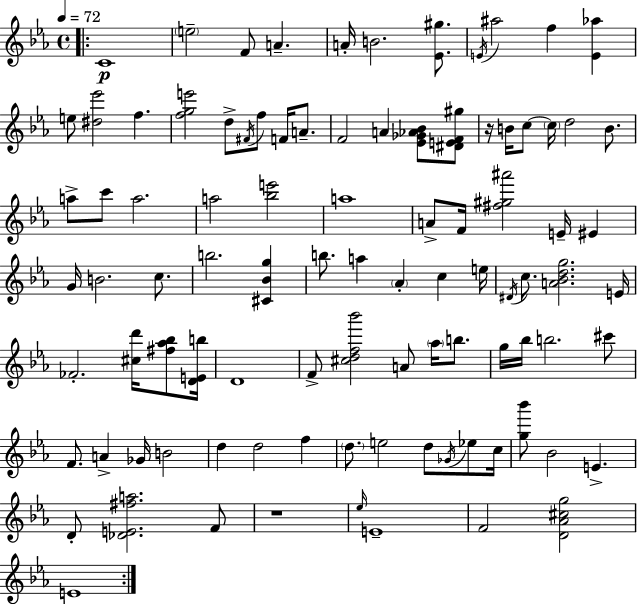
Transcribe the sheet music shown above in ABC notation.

X:1
T:
M:C
L:1/8
Q:1/4=72
K:Cm
|: !p!C8 | !tenuto!=e4 F !tenuto!=A3 | .=A/2 =B6 [E^g]3/2 | {/=E/2} ^a4 f2 [=E_a]2 |
=e [^d_e']4 f3 | [fg=e']4 !accent!d {/^F/2} =f =F/2 !tenuto!=A3/2 | F4 =A2 [E_G_AB] [^D=EF^g] | z/2 =B/2 c- c/2 d4 =B3/2 |
!accent!=a c' =a6 | =a4 [b=e']4 | =a8 | !accent!=A F/2 [^f^g^a']4 !tenuto!=E/2 ^E2 |
G/2 =B6 c3/2 | =b6 [^C_Bg]2 | =b3/2 =a2 ._A2 c2 =e/2 | {/^D/2} c3/2 [=AB=dg]6 =E/2 |
._F6 [^cd']/2 [^fab] [D=E=b]/2 | D8 | !accent!F [^cdfb']4 =A _a/2 =b3/2 | g/2 b/2 =b6 ^c' |
F3/2 !accent!=A2 _G/2 =B4 | d2 d4 f2 | d3/2 =e4 d {/_G/2} _e c/2 | [gb'] B4 !accent!=E3 |
.D [_D=E^f=a]6 =F | z8 | {e/2} !tenuto!=E8 | F4 [DA^cg]4 |
=E8 :|